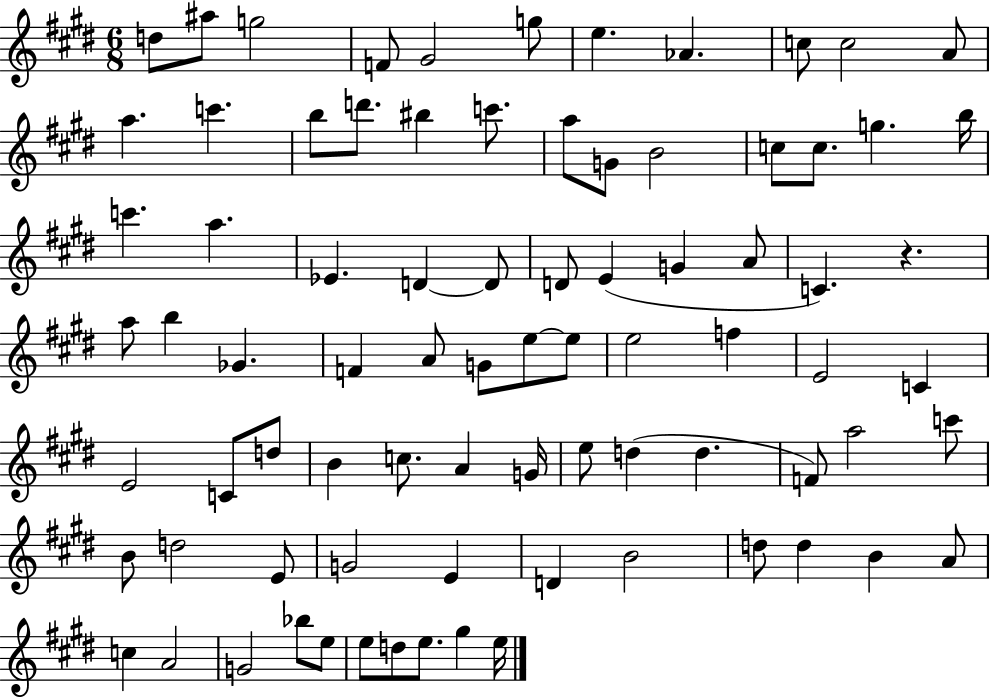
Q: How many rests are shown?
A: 1